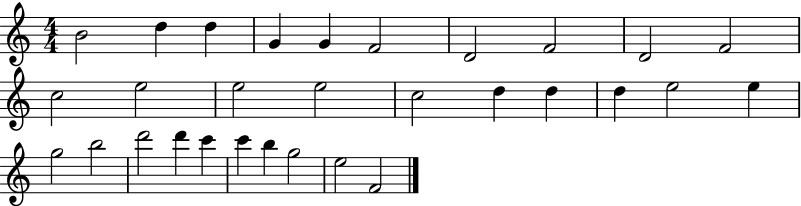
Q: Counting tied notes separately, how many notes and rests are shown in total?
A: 30